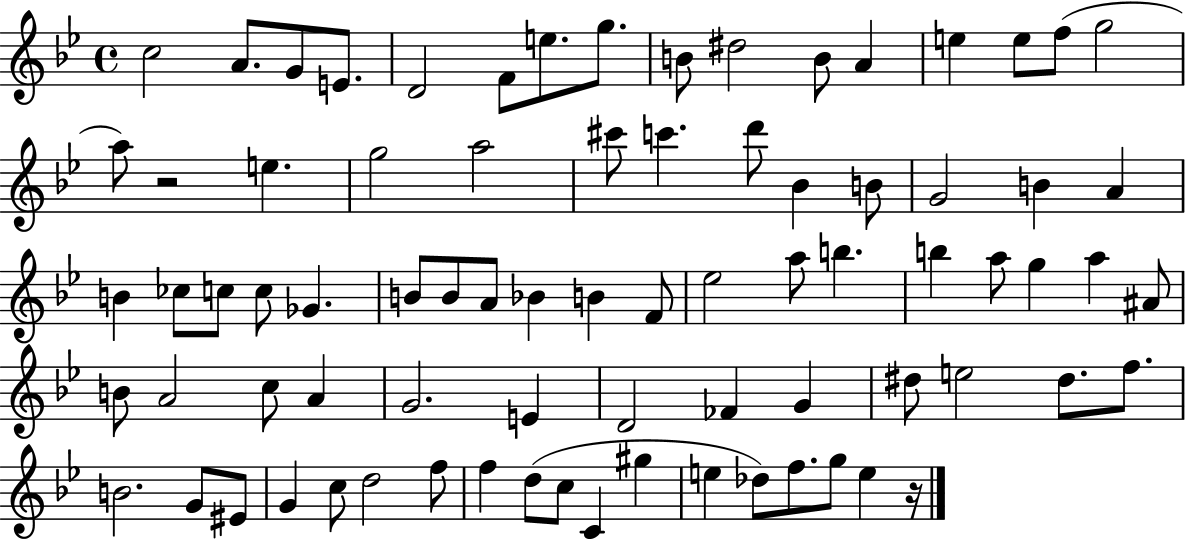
{
  \clef treble
  \time 4/4
  \defaultTimeSignature
  \key bes \major
  c''2 a'8. g'8 e'8. | d'2 f'8 e''8. g''8. | b'8 dis''2 b'8 a'4 | e''4 e''8 f''8( g''2 | \break a''8) r2 e''4. | g''2 a''2 | cis'''8 c'''4. d'''8 bes'4 b'8 | g'2 b'4 a'4 | \break b'4 ces''8 c''8 c''8 ges'4. | b'8 b'8 a'8 bes'4 b'4 f'8 | ees''2 a''8 b''4. | b''4 a''8 g''4 a''4 ais'8 | \break b'8 a'2 c''8 a'4 | g'2. e'4 | d'2 fes'4 g'4 | dis''8 e''2 dis''8. f''8. | \break b'2. g'8 eis'8 | g'4 c''8 d''2 f''8 | f''4 d''8( c''8 c'4 gis''4 | e''4 des''8) f''8. g''8 e''4 r16 | \break \bar "|."
}